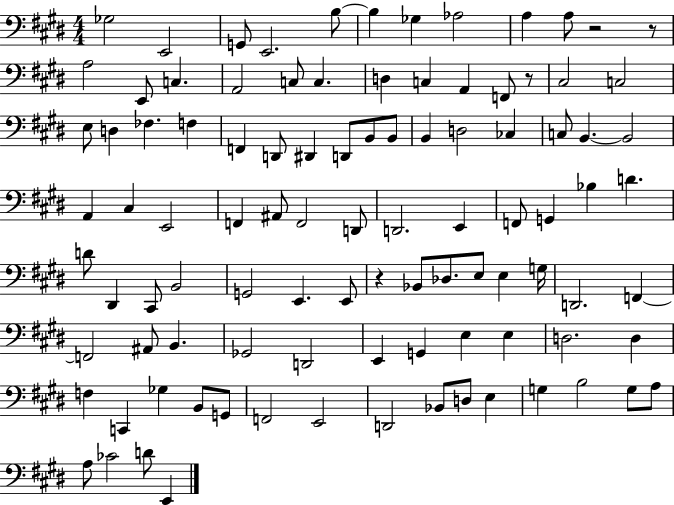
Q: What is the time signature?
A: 4/4